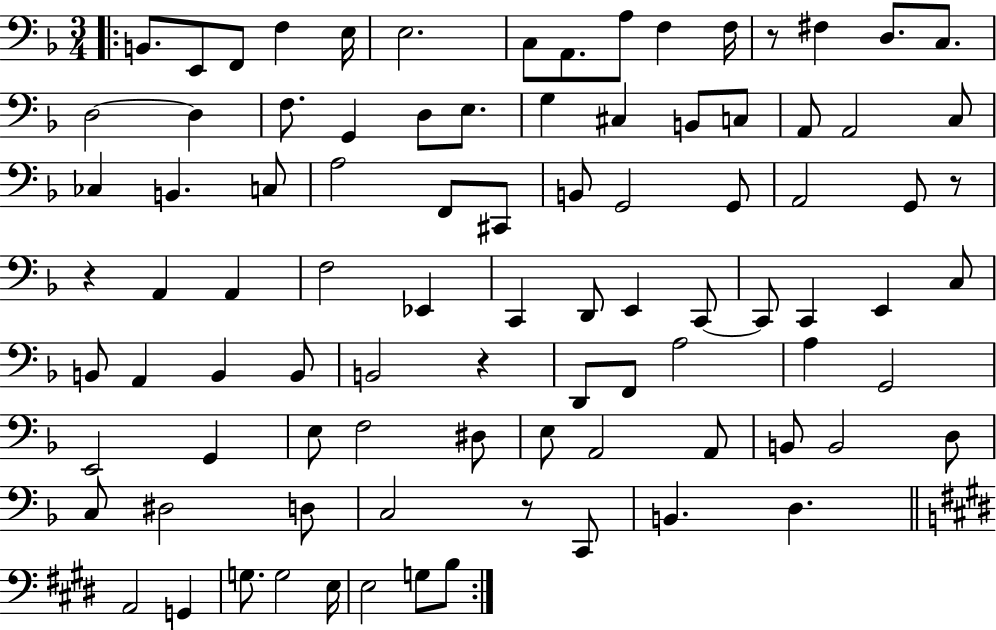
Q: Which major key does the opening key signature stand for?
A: F major